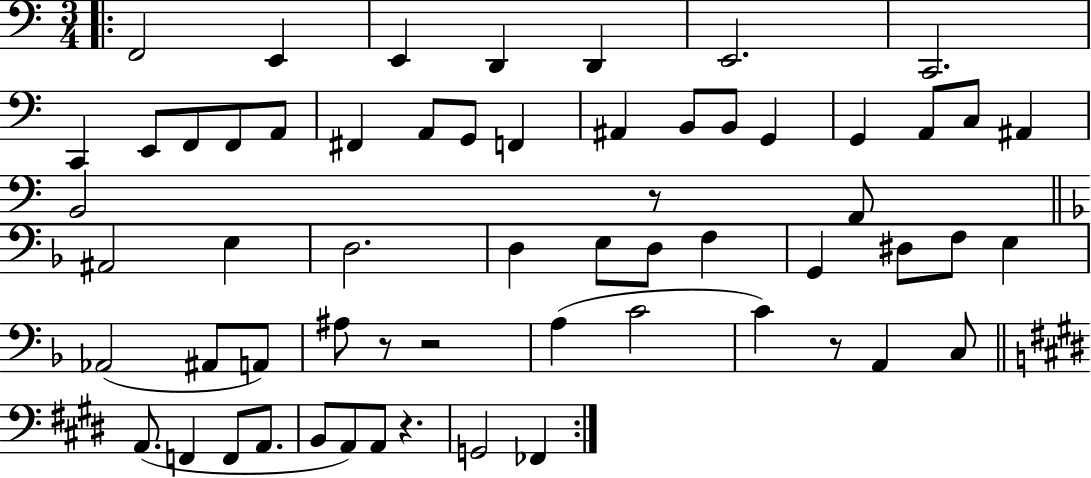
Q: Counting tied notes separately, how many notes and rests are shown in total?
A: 60